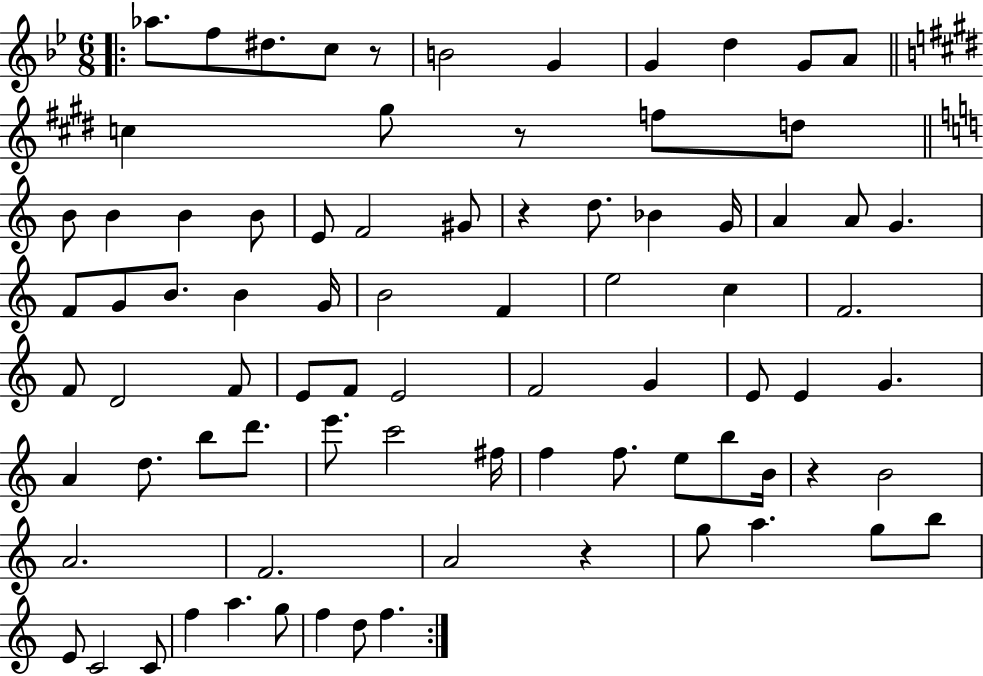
X:1
T:
M:6/8
L:1/8
K:Bb
|: _a3/2 f ^d3/2 c z | =B4 G2 | G2 d2 G A ||
K:E
=c2 g z =f =d ||
K:Am
B B2 B2 B | E F4 ^G | z2 d3/2 _B2 G/2 | A2 A G3 |
F G B3/2 B2 G/2 | B4 F2 | e4 c2 | F6 |
F D4 F | E F E4 | F4 G2 | E E2 G3 |
A2 d3/2 b d'3/2 | e'3/2 c'4 ^f/2 | f2 f3/2 e b B/2 | z2 B4 |
A6 | F6 | A4 z2 | g a3 g b |
E C4 C | f2 a3 g | f2 d f3 :|